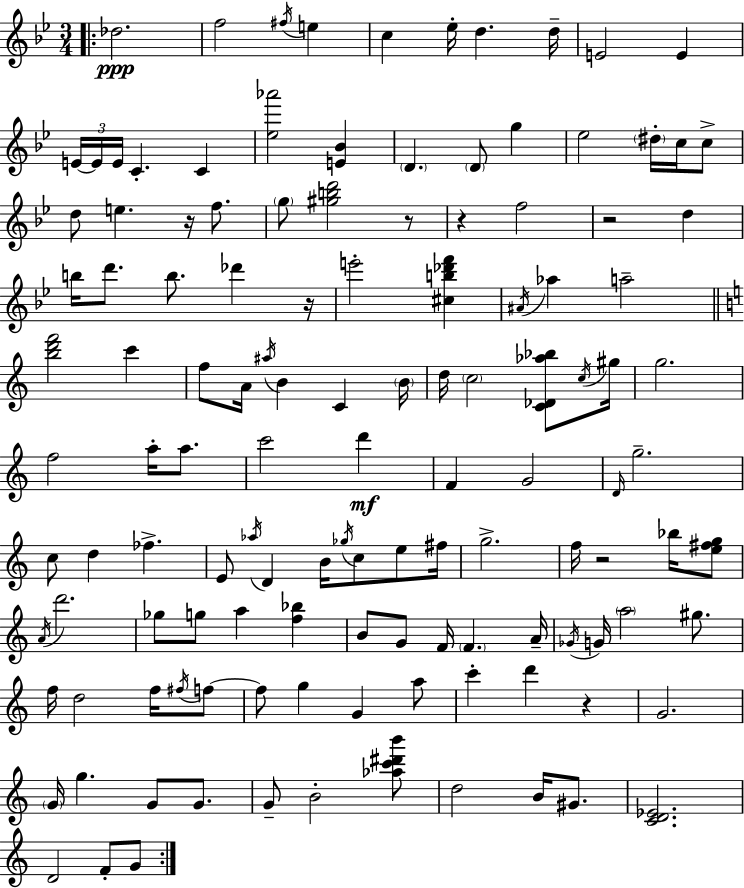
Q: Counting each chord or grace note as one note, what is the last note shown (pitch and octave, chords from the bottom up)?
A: G4